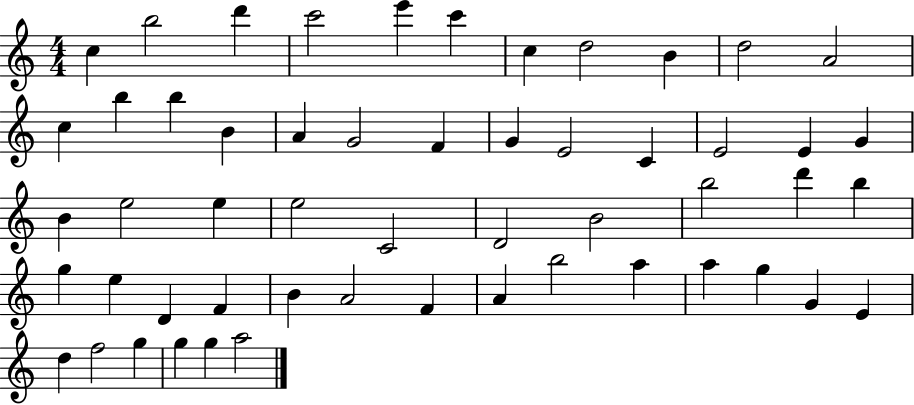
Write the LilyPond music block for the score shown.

{
  \clef treble
  \numericTimeSignature
  \time 4/4
  \key c \major
  c''4 b''2 d'''4 | c'''2 e'''4 c'''4 | c''4 d''2 b'4 | d''2 a'2 | \break c''4 b''4 b''4 b'4 | a'4 g'2 f'4 | g'4 e'2 c'4 | e'2 e'4 g'4 | \break b'4 e''2 e''4 | e''2 c'2 | d'2 b'2 | b''2 d'''4 b''4 | \break g''4 e''4 d'4 f'4 | b'4 a'2 f'4 | a'4 b''2 a''4 | a''4 g''4 g'4 e'4 | \break d''4 f''2 g''4 | g''4 g''4 a''2 | \bar "|."
}